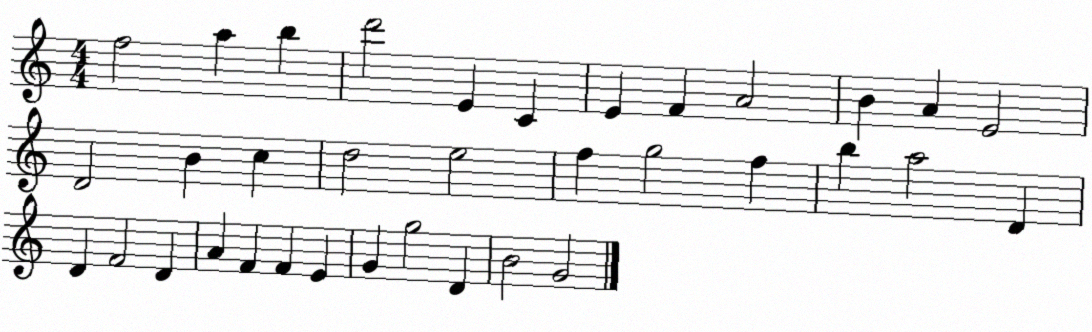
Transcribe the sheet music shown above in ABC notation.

X:1
T:
M:4/4
L:1/8
K:C
f4 a2 b2 | d'4 E2 C2 | E2 F2 A4 | B2 A2 E4 |
D4 B2 c2 | d4 e4 | f2 g4 f2 | b2 a4 D2 |
D2 F4 D2 | A2 F2 F2 E2 | G2 g4 D2 | B4 G4 |]